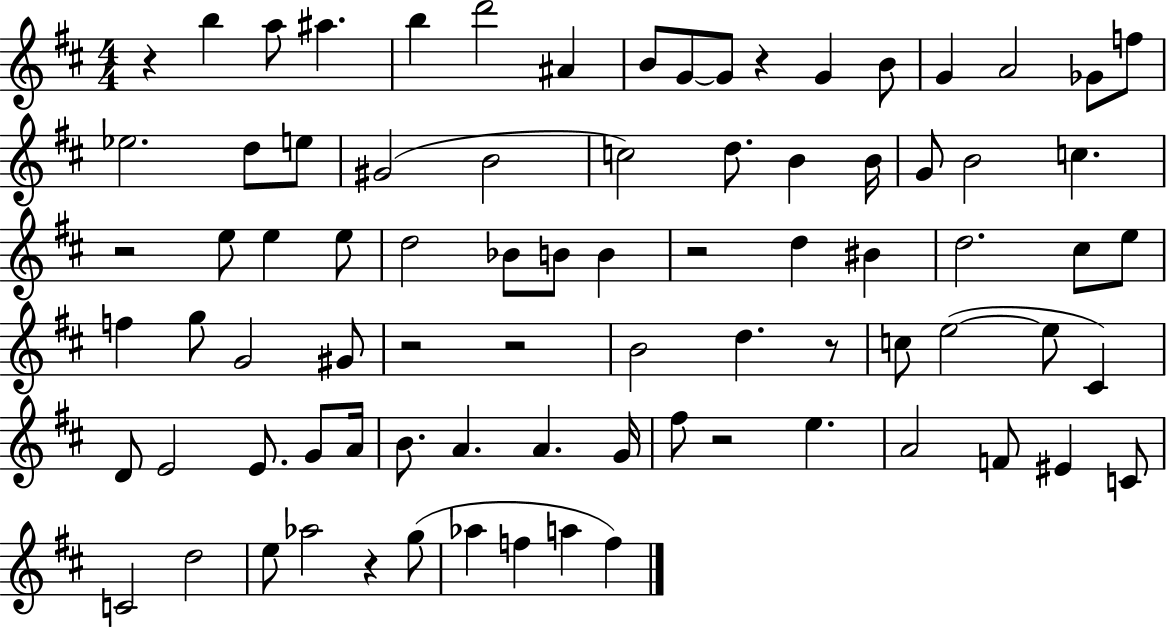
{
  \clef treble
  \numericTimeSignature
  \time 4/4
  \key d \major
  r4 b''4 a''8 ais''4. | b''4 d'''2 ais'4 | b'8 g'8~ g'8 r4 g'4 b'8 | g'4 a'2 ges'8 f''8 | \break ees''2. d''8 e''8 | gis'2( b'2 | c''2) d''8. b'4 b'16 | g'8 b'2 c''4. | \break r2 e''8 e''4 e''8 | d''2 bes'8 b'8 b'4 | r2 d''4 bis'4 | d''2. cis''8 e''8 | \break f''4 g''8 g'2 gis'8 | r2 r2 | b'2 d''4. r8 | c''8 e''2~( e''8 cis'4) | \break d'8 e'2 e'8. g'8 a'16 | b'8. a'4. a'4. g'16 | fis''8 r2 e''4. | a'2 f'8 eis'4 c'8 | \break c'2 d''2 | e''8 aes''2 r4 g''8( | aes''4 f''4 a''4 f''4) | \bar "|."
}